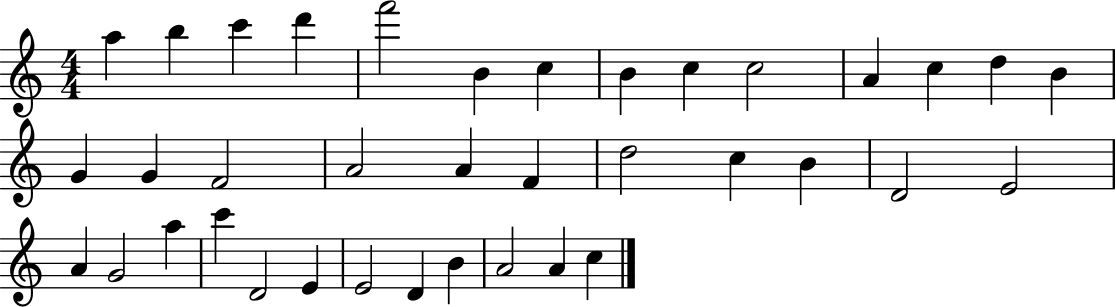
{
  \clef treble
  \numericTimeSignature
  \time 4/4
  \key c \major
  a''4 b''4 c'''4 d'''4 | f'''2 b'4 c''4 | b'4 c''4 c''2 | a'4 c''4 d''4 b'4 | \break g'4 g'4 f'2 | a'2 a'4 f'4 | d''2 c''4 b'4 | d'2 e'2 | \break a'4 g'2 a''4 | c'''4 d'2 e'4 | e'2 d'4 b'4 | a'2 a'4 c''4 | \break \bar "|."
}